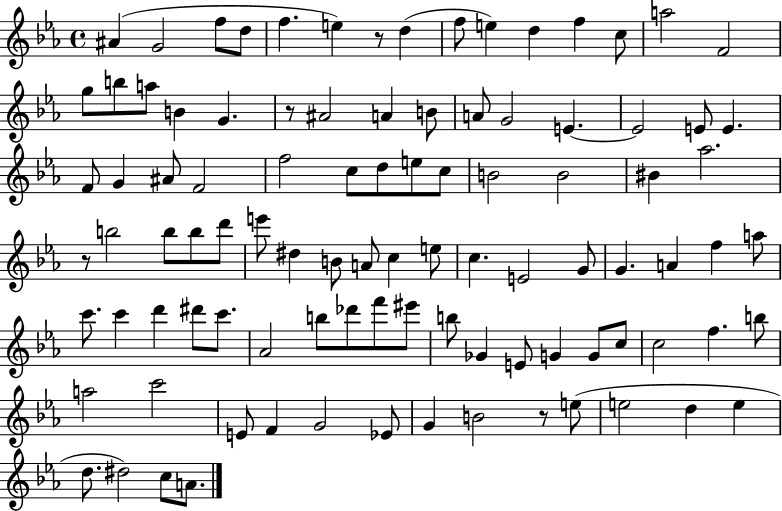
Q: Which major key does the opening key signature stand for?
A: Eb major